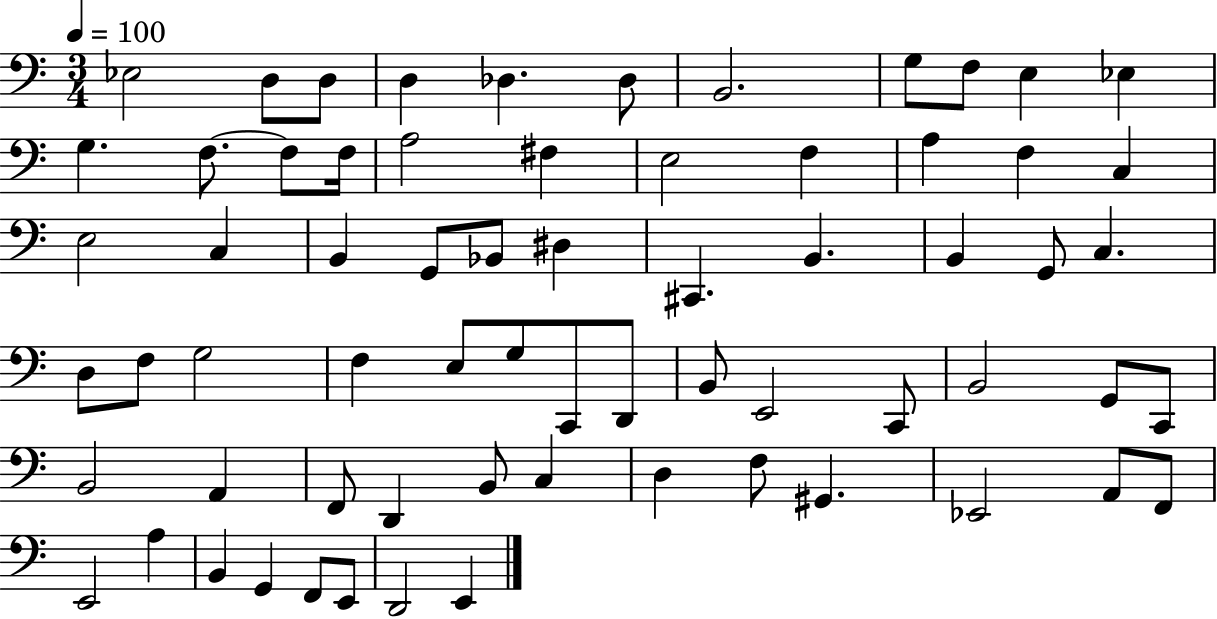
X:1
T:
M:3/4
L:1/8
Q:1/4=100
K:C clef=bass
_E,4 D, D, | D,2 _D,3 _D, | B,,6 | G, F, E,2 _E,2 |
G,3 F,3/2- F, F,/2 | A,4 ^F,2 | E,4 F,2 | A,2 F,2 C,2 |
E,4 C,2 | B,,2 G,, _B,, ^D,2 | ^C,,3 B,,3 | B,,2 G,, C,3 |
D, F, G,4 | F,2 E, G, C,, D,, | B,, E,,4 C,, | B,,4 G,, C,, |
B,,4 A,,2 | F,, D,,2 B,, C,2 | D,2 F, ^G,,3 | _E,,4 A,, F,, |
E,,4 A,2 | B,,2 G,,2 F,, E,, | D,,4 E,,2 |]